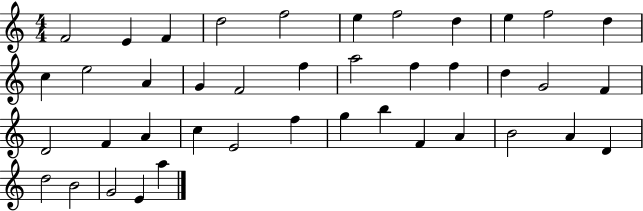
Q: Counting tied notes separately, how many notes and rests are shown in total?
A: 41